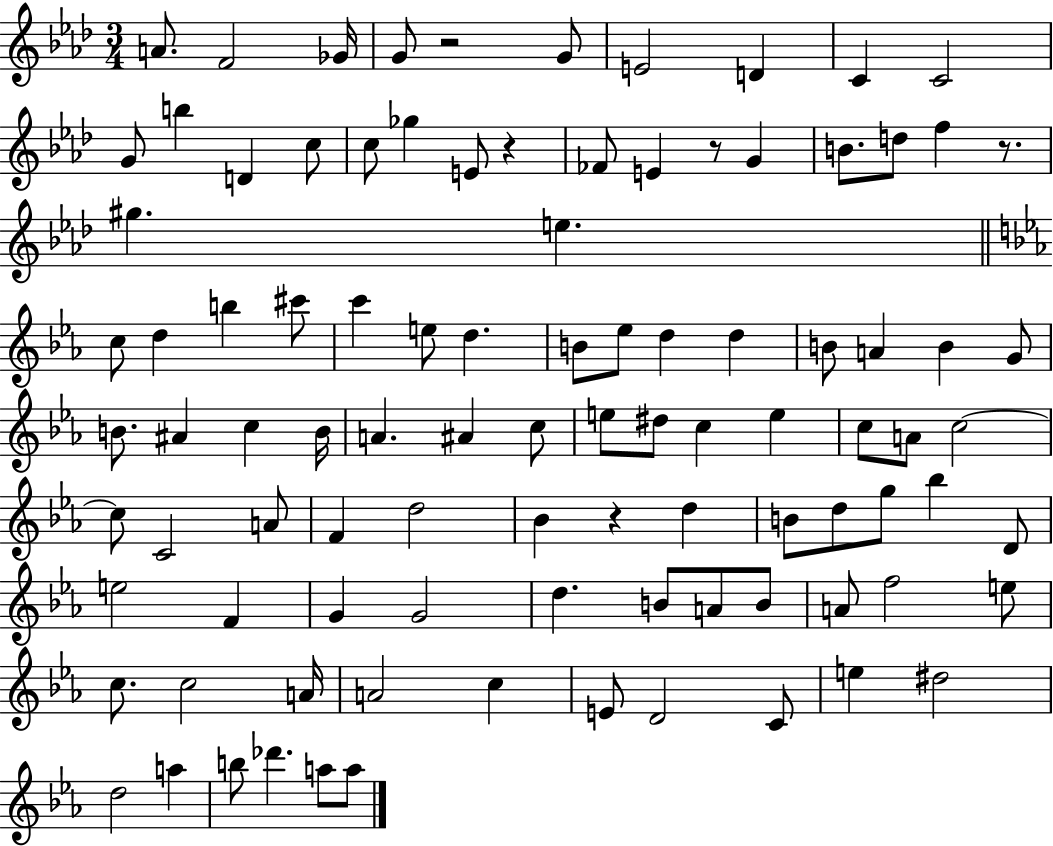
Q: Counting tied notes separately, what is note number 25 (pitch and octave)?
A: C5